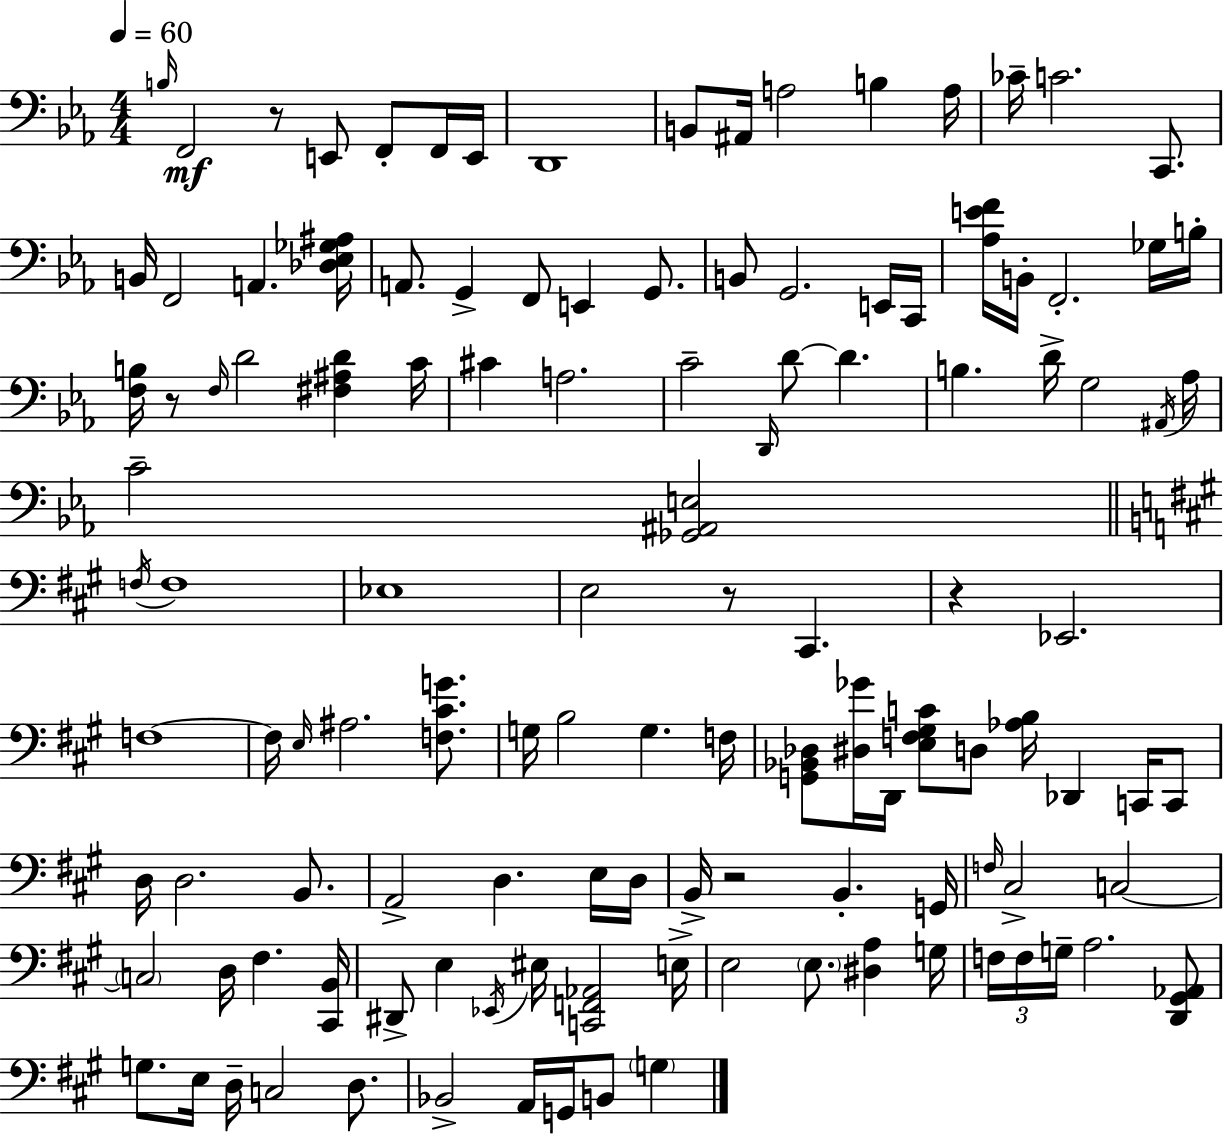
{B3/s} F2/h R/e E2/e F2/e F2/s E2/s D2/w B2/e A#2/s A3/h B3/q A3/s Cb4/s C4/h. C2/e. B2/s F2/h A2/q. [Db3,Eb3,Gb3,A#3]/s A2/e. G2/q F2/e E2/q G2/e. B2/e G2/h. E2/s C2/s [Ab3,E4,F4]/s B2/s F2/h. Gb3/s B3/s [F3,B3]/s R/e {F3/s} D4/h [F#3,A#3,D4]/q C4/s C#4/q A3/h. C4/h {D2/s} D4/e D4/q. B3/q. D4/s G3/h {A#2/s} Ab3/s C4/h [Gb2,A#2,E3]/h {F3/s} F3/w Eb3/w E3/h R/e C#2/q. R/q Eb2/h. F3/w F3/s {E3/s} A#3/h. [F3,C#4,G4]/e. G3/s B3/h G3/q. F3/s [G2,Bb2,Db3]/e [D#3,Gb4]/s D2/s [E3,F3,G#3,C4]/e D3/e [Ab3,B3]/s Db2/q C2/s C2/e D3/s D3/h. B2/e. A2/h D3/q. E3/s D3/s B2/s R/h B2/q. G2/s {F3/s} C#3/h C3/h C3/h D3/s F#3/q. [C#2,B2]/s D#2/e E3/q {Eb2/s} E#3/s [C2,F2,Ab2]/h E3/s E3/h E3/e. [D#3,A3]/q G3/s 3(F3/s F3/s G3/s) A3/h. [D2,G#2,Ab2]/e G3/e. E3/s D3/s C3/h D3/e. Bb2/h A2/s G2/s B2/e G3/q